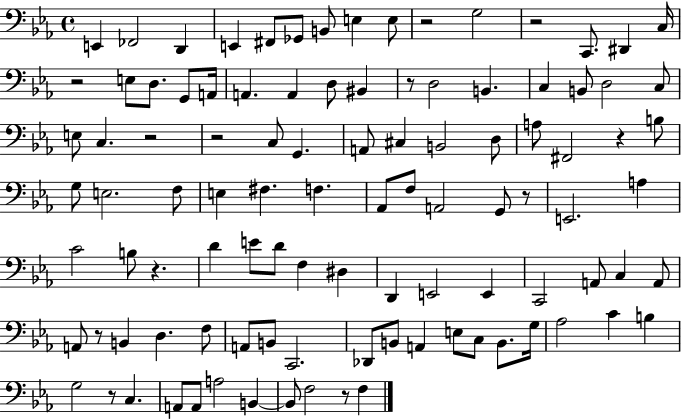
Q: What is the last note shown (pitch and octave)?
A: F3